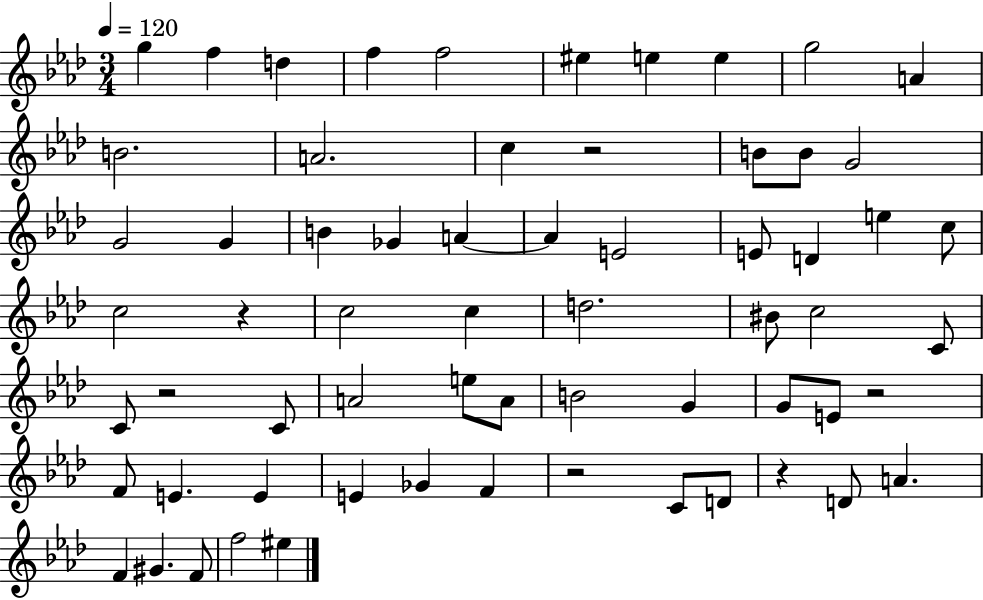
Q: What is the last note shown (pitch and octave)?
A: E#5